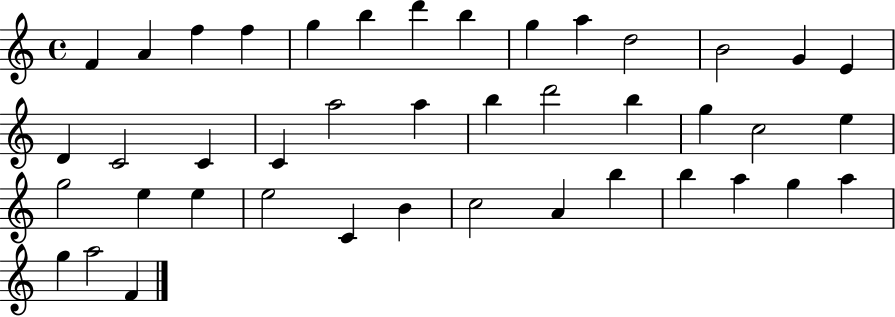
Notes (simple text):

F4/q A4/q F5/q F5/q G5/q B5/q D6/q B5/q G5/q A5/q D5/h B4/h G4/q E4/q D4/q C4/h C4/q C4/q A5/h A5/q B5/q D6/h B5/q G5/q C5/h E5/q G5/h E5/q E5/q E5/h C4/q B4/q C5/h A4/q B5/q B5/q A5/q G5/q A5/q G5/q A5/h F4/q